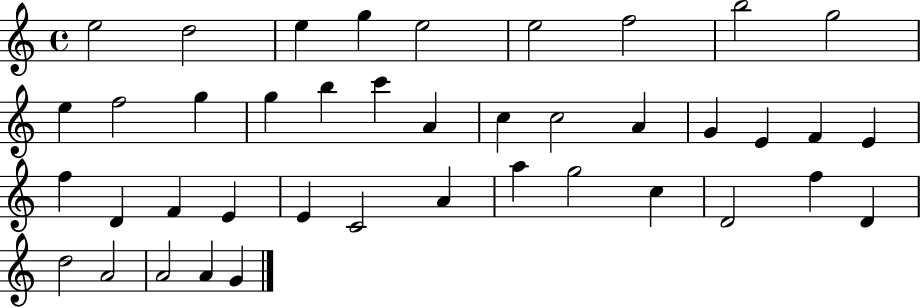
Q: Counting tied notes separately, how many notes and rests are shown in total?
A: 41